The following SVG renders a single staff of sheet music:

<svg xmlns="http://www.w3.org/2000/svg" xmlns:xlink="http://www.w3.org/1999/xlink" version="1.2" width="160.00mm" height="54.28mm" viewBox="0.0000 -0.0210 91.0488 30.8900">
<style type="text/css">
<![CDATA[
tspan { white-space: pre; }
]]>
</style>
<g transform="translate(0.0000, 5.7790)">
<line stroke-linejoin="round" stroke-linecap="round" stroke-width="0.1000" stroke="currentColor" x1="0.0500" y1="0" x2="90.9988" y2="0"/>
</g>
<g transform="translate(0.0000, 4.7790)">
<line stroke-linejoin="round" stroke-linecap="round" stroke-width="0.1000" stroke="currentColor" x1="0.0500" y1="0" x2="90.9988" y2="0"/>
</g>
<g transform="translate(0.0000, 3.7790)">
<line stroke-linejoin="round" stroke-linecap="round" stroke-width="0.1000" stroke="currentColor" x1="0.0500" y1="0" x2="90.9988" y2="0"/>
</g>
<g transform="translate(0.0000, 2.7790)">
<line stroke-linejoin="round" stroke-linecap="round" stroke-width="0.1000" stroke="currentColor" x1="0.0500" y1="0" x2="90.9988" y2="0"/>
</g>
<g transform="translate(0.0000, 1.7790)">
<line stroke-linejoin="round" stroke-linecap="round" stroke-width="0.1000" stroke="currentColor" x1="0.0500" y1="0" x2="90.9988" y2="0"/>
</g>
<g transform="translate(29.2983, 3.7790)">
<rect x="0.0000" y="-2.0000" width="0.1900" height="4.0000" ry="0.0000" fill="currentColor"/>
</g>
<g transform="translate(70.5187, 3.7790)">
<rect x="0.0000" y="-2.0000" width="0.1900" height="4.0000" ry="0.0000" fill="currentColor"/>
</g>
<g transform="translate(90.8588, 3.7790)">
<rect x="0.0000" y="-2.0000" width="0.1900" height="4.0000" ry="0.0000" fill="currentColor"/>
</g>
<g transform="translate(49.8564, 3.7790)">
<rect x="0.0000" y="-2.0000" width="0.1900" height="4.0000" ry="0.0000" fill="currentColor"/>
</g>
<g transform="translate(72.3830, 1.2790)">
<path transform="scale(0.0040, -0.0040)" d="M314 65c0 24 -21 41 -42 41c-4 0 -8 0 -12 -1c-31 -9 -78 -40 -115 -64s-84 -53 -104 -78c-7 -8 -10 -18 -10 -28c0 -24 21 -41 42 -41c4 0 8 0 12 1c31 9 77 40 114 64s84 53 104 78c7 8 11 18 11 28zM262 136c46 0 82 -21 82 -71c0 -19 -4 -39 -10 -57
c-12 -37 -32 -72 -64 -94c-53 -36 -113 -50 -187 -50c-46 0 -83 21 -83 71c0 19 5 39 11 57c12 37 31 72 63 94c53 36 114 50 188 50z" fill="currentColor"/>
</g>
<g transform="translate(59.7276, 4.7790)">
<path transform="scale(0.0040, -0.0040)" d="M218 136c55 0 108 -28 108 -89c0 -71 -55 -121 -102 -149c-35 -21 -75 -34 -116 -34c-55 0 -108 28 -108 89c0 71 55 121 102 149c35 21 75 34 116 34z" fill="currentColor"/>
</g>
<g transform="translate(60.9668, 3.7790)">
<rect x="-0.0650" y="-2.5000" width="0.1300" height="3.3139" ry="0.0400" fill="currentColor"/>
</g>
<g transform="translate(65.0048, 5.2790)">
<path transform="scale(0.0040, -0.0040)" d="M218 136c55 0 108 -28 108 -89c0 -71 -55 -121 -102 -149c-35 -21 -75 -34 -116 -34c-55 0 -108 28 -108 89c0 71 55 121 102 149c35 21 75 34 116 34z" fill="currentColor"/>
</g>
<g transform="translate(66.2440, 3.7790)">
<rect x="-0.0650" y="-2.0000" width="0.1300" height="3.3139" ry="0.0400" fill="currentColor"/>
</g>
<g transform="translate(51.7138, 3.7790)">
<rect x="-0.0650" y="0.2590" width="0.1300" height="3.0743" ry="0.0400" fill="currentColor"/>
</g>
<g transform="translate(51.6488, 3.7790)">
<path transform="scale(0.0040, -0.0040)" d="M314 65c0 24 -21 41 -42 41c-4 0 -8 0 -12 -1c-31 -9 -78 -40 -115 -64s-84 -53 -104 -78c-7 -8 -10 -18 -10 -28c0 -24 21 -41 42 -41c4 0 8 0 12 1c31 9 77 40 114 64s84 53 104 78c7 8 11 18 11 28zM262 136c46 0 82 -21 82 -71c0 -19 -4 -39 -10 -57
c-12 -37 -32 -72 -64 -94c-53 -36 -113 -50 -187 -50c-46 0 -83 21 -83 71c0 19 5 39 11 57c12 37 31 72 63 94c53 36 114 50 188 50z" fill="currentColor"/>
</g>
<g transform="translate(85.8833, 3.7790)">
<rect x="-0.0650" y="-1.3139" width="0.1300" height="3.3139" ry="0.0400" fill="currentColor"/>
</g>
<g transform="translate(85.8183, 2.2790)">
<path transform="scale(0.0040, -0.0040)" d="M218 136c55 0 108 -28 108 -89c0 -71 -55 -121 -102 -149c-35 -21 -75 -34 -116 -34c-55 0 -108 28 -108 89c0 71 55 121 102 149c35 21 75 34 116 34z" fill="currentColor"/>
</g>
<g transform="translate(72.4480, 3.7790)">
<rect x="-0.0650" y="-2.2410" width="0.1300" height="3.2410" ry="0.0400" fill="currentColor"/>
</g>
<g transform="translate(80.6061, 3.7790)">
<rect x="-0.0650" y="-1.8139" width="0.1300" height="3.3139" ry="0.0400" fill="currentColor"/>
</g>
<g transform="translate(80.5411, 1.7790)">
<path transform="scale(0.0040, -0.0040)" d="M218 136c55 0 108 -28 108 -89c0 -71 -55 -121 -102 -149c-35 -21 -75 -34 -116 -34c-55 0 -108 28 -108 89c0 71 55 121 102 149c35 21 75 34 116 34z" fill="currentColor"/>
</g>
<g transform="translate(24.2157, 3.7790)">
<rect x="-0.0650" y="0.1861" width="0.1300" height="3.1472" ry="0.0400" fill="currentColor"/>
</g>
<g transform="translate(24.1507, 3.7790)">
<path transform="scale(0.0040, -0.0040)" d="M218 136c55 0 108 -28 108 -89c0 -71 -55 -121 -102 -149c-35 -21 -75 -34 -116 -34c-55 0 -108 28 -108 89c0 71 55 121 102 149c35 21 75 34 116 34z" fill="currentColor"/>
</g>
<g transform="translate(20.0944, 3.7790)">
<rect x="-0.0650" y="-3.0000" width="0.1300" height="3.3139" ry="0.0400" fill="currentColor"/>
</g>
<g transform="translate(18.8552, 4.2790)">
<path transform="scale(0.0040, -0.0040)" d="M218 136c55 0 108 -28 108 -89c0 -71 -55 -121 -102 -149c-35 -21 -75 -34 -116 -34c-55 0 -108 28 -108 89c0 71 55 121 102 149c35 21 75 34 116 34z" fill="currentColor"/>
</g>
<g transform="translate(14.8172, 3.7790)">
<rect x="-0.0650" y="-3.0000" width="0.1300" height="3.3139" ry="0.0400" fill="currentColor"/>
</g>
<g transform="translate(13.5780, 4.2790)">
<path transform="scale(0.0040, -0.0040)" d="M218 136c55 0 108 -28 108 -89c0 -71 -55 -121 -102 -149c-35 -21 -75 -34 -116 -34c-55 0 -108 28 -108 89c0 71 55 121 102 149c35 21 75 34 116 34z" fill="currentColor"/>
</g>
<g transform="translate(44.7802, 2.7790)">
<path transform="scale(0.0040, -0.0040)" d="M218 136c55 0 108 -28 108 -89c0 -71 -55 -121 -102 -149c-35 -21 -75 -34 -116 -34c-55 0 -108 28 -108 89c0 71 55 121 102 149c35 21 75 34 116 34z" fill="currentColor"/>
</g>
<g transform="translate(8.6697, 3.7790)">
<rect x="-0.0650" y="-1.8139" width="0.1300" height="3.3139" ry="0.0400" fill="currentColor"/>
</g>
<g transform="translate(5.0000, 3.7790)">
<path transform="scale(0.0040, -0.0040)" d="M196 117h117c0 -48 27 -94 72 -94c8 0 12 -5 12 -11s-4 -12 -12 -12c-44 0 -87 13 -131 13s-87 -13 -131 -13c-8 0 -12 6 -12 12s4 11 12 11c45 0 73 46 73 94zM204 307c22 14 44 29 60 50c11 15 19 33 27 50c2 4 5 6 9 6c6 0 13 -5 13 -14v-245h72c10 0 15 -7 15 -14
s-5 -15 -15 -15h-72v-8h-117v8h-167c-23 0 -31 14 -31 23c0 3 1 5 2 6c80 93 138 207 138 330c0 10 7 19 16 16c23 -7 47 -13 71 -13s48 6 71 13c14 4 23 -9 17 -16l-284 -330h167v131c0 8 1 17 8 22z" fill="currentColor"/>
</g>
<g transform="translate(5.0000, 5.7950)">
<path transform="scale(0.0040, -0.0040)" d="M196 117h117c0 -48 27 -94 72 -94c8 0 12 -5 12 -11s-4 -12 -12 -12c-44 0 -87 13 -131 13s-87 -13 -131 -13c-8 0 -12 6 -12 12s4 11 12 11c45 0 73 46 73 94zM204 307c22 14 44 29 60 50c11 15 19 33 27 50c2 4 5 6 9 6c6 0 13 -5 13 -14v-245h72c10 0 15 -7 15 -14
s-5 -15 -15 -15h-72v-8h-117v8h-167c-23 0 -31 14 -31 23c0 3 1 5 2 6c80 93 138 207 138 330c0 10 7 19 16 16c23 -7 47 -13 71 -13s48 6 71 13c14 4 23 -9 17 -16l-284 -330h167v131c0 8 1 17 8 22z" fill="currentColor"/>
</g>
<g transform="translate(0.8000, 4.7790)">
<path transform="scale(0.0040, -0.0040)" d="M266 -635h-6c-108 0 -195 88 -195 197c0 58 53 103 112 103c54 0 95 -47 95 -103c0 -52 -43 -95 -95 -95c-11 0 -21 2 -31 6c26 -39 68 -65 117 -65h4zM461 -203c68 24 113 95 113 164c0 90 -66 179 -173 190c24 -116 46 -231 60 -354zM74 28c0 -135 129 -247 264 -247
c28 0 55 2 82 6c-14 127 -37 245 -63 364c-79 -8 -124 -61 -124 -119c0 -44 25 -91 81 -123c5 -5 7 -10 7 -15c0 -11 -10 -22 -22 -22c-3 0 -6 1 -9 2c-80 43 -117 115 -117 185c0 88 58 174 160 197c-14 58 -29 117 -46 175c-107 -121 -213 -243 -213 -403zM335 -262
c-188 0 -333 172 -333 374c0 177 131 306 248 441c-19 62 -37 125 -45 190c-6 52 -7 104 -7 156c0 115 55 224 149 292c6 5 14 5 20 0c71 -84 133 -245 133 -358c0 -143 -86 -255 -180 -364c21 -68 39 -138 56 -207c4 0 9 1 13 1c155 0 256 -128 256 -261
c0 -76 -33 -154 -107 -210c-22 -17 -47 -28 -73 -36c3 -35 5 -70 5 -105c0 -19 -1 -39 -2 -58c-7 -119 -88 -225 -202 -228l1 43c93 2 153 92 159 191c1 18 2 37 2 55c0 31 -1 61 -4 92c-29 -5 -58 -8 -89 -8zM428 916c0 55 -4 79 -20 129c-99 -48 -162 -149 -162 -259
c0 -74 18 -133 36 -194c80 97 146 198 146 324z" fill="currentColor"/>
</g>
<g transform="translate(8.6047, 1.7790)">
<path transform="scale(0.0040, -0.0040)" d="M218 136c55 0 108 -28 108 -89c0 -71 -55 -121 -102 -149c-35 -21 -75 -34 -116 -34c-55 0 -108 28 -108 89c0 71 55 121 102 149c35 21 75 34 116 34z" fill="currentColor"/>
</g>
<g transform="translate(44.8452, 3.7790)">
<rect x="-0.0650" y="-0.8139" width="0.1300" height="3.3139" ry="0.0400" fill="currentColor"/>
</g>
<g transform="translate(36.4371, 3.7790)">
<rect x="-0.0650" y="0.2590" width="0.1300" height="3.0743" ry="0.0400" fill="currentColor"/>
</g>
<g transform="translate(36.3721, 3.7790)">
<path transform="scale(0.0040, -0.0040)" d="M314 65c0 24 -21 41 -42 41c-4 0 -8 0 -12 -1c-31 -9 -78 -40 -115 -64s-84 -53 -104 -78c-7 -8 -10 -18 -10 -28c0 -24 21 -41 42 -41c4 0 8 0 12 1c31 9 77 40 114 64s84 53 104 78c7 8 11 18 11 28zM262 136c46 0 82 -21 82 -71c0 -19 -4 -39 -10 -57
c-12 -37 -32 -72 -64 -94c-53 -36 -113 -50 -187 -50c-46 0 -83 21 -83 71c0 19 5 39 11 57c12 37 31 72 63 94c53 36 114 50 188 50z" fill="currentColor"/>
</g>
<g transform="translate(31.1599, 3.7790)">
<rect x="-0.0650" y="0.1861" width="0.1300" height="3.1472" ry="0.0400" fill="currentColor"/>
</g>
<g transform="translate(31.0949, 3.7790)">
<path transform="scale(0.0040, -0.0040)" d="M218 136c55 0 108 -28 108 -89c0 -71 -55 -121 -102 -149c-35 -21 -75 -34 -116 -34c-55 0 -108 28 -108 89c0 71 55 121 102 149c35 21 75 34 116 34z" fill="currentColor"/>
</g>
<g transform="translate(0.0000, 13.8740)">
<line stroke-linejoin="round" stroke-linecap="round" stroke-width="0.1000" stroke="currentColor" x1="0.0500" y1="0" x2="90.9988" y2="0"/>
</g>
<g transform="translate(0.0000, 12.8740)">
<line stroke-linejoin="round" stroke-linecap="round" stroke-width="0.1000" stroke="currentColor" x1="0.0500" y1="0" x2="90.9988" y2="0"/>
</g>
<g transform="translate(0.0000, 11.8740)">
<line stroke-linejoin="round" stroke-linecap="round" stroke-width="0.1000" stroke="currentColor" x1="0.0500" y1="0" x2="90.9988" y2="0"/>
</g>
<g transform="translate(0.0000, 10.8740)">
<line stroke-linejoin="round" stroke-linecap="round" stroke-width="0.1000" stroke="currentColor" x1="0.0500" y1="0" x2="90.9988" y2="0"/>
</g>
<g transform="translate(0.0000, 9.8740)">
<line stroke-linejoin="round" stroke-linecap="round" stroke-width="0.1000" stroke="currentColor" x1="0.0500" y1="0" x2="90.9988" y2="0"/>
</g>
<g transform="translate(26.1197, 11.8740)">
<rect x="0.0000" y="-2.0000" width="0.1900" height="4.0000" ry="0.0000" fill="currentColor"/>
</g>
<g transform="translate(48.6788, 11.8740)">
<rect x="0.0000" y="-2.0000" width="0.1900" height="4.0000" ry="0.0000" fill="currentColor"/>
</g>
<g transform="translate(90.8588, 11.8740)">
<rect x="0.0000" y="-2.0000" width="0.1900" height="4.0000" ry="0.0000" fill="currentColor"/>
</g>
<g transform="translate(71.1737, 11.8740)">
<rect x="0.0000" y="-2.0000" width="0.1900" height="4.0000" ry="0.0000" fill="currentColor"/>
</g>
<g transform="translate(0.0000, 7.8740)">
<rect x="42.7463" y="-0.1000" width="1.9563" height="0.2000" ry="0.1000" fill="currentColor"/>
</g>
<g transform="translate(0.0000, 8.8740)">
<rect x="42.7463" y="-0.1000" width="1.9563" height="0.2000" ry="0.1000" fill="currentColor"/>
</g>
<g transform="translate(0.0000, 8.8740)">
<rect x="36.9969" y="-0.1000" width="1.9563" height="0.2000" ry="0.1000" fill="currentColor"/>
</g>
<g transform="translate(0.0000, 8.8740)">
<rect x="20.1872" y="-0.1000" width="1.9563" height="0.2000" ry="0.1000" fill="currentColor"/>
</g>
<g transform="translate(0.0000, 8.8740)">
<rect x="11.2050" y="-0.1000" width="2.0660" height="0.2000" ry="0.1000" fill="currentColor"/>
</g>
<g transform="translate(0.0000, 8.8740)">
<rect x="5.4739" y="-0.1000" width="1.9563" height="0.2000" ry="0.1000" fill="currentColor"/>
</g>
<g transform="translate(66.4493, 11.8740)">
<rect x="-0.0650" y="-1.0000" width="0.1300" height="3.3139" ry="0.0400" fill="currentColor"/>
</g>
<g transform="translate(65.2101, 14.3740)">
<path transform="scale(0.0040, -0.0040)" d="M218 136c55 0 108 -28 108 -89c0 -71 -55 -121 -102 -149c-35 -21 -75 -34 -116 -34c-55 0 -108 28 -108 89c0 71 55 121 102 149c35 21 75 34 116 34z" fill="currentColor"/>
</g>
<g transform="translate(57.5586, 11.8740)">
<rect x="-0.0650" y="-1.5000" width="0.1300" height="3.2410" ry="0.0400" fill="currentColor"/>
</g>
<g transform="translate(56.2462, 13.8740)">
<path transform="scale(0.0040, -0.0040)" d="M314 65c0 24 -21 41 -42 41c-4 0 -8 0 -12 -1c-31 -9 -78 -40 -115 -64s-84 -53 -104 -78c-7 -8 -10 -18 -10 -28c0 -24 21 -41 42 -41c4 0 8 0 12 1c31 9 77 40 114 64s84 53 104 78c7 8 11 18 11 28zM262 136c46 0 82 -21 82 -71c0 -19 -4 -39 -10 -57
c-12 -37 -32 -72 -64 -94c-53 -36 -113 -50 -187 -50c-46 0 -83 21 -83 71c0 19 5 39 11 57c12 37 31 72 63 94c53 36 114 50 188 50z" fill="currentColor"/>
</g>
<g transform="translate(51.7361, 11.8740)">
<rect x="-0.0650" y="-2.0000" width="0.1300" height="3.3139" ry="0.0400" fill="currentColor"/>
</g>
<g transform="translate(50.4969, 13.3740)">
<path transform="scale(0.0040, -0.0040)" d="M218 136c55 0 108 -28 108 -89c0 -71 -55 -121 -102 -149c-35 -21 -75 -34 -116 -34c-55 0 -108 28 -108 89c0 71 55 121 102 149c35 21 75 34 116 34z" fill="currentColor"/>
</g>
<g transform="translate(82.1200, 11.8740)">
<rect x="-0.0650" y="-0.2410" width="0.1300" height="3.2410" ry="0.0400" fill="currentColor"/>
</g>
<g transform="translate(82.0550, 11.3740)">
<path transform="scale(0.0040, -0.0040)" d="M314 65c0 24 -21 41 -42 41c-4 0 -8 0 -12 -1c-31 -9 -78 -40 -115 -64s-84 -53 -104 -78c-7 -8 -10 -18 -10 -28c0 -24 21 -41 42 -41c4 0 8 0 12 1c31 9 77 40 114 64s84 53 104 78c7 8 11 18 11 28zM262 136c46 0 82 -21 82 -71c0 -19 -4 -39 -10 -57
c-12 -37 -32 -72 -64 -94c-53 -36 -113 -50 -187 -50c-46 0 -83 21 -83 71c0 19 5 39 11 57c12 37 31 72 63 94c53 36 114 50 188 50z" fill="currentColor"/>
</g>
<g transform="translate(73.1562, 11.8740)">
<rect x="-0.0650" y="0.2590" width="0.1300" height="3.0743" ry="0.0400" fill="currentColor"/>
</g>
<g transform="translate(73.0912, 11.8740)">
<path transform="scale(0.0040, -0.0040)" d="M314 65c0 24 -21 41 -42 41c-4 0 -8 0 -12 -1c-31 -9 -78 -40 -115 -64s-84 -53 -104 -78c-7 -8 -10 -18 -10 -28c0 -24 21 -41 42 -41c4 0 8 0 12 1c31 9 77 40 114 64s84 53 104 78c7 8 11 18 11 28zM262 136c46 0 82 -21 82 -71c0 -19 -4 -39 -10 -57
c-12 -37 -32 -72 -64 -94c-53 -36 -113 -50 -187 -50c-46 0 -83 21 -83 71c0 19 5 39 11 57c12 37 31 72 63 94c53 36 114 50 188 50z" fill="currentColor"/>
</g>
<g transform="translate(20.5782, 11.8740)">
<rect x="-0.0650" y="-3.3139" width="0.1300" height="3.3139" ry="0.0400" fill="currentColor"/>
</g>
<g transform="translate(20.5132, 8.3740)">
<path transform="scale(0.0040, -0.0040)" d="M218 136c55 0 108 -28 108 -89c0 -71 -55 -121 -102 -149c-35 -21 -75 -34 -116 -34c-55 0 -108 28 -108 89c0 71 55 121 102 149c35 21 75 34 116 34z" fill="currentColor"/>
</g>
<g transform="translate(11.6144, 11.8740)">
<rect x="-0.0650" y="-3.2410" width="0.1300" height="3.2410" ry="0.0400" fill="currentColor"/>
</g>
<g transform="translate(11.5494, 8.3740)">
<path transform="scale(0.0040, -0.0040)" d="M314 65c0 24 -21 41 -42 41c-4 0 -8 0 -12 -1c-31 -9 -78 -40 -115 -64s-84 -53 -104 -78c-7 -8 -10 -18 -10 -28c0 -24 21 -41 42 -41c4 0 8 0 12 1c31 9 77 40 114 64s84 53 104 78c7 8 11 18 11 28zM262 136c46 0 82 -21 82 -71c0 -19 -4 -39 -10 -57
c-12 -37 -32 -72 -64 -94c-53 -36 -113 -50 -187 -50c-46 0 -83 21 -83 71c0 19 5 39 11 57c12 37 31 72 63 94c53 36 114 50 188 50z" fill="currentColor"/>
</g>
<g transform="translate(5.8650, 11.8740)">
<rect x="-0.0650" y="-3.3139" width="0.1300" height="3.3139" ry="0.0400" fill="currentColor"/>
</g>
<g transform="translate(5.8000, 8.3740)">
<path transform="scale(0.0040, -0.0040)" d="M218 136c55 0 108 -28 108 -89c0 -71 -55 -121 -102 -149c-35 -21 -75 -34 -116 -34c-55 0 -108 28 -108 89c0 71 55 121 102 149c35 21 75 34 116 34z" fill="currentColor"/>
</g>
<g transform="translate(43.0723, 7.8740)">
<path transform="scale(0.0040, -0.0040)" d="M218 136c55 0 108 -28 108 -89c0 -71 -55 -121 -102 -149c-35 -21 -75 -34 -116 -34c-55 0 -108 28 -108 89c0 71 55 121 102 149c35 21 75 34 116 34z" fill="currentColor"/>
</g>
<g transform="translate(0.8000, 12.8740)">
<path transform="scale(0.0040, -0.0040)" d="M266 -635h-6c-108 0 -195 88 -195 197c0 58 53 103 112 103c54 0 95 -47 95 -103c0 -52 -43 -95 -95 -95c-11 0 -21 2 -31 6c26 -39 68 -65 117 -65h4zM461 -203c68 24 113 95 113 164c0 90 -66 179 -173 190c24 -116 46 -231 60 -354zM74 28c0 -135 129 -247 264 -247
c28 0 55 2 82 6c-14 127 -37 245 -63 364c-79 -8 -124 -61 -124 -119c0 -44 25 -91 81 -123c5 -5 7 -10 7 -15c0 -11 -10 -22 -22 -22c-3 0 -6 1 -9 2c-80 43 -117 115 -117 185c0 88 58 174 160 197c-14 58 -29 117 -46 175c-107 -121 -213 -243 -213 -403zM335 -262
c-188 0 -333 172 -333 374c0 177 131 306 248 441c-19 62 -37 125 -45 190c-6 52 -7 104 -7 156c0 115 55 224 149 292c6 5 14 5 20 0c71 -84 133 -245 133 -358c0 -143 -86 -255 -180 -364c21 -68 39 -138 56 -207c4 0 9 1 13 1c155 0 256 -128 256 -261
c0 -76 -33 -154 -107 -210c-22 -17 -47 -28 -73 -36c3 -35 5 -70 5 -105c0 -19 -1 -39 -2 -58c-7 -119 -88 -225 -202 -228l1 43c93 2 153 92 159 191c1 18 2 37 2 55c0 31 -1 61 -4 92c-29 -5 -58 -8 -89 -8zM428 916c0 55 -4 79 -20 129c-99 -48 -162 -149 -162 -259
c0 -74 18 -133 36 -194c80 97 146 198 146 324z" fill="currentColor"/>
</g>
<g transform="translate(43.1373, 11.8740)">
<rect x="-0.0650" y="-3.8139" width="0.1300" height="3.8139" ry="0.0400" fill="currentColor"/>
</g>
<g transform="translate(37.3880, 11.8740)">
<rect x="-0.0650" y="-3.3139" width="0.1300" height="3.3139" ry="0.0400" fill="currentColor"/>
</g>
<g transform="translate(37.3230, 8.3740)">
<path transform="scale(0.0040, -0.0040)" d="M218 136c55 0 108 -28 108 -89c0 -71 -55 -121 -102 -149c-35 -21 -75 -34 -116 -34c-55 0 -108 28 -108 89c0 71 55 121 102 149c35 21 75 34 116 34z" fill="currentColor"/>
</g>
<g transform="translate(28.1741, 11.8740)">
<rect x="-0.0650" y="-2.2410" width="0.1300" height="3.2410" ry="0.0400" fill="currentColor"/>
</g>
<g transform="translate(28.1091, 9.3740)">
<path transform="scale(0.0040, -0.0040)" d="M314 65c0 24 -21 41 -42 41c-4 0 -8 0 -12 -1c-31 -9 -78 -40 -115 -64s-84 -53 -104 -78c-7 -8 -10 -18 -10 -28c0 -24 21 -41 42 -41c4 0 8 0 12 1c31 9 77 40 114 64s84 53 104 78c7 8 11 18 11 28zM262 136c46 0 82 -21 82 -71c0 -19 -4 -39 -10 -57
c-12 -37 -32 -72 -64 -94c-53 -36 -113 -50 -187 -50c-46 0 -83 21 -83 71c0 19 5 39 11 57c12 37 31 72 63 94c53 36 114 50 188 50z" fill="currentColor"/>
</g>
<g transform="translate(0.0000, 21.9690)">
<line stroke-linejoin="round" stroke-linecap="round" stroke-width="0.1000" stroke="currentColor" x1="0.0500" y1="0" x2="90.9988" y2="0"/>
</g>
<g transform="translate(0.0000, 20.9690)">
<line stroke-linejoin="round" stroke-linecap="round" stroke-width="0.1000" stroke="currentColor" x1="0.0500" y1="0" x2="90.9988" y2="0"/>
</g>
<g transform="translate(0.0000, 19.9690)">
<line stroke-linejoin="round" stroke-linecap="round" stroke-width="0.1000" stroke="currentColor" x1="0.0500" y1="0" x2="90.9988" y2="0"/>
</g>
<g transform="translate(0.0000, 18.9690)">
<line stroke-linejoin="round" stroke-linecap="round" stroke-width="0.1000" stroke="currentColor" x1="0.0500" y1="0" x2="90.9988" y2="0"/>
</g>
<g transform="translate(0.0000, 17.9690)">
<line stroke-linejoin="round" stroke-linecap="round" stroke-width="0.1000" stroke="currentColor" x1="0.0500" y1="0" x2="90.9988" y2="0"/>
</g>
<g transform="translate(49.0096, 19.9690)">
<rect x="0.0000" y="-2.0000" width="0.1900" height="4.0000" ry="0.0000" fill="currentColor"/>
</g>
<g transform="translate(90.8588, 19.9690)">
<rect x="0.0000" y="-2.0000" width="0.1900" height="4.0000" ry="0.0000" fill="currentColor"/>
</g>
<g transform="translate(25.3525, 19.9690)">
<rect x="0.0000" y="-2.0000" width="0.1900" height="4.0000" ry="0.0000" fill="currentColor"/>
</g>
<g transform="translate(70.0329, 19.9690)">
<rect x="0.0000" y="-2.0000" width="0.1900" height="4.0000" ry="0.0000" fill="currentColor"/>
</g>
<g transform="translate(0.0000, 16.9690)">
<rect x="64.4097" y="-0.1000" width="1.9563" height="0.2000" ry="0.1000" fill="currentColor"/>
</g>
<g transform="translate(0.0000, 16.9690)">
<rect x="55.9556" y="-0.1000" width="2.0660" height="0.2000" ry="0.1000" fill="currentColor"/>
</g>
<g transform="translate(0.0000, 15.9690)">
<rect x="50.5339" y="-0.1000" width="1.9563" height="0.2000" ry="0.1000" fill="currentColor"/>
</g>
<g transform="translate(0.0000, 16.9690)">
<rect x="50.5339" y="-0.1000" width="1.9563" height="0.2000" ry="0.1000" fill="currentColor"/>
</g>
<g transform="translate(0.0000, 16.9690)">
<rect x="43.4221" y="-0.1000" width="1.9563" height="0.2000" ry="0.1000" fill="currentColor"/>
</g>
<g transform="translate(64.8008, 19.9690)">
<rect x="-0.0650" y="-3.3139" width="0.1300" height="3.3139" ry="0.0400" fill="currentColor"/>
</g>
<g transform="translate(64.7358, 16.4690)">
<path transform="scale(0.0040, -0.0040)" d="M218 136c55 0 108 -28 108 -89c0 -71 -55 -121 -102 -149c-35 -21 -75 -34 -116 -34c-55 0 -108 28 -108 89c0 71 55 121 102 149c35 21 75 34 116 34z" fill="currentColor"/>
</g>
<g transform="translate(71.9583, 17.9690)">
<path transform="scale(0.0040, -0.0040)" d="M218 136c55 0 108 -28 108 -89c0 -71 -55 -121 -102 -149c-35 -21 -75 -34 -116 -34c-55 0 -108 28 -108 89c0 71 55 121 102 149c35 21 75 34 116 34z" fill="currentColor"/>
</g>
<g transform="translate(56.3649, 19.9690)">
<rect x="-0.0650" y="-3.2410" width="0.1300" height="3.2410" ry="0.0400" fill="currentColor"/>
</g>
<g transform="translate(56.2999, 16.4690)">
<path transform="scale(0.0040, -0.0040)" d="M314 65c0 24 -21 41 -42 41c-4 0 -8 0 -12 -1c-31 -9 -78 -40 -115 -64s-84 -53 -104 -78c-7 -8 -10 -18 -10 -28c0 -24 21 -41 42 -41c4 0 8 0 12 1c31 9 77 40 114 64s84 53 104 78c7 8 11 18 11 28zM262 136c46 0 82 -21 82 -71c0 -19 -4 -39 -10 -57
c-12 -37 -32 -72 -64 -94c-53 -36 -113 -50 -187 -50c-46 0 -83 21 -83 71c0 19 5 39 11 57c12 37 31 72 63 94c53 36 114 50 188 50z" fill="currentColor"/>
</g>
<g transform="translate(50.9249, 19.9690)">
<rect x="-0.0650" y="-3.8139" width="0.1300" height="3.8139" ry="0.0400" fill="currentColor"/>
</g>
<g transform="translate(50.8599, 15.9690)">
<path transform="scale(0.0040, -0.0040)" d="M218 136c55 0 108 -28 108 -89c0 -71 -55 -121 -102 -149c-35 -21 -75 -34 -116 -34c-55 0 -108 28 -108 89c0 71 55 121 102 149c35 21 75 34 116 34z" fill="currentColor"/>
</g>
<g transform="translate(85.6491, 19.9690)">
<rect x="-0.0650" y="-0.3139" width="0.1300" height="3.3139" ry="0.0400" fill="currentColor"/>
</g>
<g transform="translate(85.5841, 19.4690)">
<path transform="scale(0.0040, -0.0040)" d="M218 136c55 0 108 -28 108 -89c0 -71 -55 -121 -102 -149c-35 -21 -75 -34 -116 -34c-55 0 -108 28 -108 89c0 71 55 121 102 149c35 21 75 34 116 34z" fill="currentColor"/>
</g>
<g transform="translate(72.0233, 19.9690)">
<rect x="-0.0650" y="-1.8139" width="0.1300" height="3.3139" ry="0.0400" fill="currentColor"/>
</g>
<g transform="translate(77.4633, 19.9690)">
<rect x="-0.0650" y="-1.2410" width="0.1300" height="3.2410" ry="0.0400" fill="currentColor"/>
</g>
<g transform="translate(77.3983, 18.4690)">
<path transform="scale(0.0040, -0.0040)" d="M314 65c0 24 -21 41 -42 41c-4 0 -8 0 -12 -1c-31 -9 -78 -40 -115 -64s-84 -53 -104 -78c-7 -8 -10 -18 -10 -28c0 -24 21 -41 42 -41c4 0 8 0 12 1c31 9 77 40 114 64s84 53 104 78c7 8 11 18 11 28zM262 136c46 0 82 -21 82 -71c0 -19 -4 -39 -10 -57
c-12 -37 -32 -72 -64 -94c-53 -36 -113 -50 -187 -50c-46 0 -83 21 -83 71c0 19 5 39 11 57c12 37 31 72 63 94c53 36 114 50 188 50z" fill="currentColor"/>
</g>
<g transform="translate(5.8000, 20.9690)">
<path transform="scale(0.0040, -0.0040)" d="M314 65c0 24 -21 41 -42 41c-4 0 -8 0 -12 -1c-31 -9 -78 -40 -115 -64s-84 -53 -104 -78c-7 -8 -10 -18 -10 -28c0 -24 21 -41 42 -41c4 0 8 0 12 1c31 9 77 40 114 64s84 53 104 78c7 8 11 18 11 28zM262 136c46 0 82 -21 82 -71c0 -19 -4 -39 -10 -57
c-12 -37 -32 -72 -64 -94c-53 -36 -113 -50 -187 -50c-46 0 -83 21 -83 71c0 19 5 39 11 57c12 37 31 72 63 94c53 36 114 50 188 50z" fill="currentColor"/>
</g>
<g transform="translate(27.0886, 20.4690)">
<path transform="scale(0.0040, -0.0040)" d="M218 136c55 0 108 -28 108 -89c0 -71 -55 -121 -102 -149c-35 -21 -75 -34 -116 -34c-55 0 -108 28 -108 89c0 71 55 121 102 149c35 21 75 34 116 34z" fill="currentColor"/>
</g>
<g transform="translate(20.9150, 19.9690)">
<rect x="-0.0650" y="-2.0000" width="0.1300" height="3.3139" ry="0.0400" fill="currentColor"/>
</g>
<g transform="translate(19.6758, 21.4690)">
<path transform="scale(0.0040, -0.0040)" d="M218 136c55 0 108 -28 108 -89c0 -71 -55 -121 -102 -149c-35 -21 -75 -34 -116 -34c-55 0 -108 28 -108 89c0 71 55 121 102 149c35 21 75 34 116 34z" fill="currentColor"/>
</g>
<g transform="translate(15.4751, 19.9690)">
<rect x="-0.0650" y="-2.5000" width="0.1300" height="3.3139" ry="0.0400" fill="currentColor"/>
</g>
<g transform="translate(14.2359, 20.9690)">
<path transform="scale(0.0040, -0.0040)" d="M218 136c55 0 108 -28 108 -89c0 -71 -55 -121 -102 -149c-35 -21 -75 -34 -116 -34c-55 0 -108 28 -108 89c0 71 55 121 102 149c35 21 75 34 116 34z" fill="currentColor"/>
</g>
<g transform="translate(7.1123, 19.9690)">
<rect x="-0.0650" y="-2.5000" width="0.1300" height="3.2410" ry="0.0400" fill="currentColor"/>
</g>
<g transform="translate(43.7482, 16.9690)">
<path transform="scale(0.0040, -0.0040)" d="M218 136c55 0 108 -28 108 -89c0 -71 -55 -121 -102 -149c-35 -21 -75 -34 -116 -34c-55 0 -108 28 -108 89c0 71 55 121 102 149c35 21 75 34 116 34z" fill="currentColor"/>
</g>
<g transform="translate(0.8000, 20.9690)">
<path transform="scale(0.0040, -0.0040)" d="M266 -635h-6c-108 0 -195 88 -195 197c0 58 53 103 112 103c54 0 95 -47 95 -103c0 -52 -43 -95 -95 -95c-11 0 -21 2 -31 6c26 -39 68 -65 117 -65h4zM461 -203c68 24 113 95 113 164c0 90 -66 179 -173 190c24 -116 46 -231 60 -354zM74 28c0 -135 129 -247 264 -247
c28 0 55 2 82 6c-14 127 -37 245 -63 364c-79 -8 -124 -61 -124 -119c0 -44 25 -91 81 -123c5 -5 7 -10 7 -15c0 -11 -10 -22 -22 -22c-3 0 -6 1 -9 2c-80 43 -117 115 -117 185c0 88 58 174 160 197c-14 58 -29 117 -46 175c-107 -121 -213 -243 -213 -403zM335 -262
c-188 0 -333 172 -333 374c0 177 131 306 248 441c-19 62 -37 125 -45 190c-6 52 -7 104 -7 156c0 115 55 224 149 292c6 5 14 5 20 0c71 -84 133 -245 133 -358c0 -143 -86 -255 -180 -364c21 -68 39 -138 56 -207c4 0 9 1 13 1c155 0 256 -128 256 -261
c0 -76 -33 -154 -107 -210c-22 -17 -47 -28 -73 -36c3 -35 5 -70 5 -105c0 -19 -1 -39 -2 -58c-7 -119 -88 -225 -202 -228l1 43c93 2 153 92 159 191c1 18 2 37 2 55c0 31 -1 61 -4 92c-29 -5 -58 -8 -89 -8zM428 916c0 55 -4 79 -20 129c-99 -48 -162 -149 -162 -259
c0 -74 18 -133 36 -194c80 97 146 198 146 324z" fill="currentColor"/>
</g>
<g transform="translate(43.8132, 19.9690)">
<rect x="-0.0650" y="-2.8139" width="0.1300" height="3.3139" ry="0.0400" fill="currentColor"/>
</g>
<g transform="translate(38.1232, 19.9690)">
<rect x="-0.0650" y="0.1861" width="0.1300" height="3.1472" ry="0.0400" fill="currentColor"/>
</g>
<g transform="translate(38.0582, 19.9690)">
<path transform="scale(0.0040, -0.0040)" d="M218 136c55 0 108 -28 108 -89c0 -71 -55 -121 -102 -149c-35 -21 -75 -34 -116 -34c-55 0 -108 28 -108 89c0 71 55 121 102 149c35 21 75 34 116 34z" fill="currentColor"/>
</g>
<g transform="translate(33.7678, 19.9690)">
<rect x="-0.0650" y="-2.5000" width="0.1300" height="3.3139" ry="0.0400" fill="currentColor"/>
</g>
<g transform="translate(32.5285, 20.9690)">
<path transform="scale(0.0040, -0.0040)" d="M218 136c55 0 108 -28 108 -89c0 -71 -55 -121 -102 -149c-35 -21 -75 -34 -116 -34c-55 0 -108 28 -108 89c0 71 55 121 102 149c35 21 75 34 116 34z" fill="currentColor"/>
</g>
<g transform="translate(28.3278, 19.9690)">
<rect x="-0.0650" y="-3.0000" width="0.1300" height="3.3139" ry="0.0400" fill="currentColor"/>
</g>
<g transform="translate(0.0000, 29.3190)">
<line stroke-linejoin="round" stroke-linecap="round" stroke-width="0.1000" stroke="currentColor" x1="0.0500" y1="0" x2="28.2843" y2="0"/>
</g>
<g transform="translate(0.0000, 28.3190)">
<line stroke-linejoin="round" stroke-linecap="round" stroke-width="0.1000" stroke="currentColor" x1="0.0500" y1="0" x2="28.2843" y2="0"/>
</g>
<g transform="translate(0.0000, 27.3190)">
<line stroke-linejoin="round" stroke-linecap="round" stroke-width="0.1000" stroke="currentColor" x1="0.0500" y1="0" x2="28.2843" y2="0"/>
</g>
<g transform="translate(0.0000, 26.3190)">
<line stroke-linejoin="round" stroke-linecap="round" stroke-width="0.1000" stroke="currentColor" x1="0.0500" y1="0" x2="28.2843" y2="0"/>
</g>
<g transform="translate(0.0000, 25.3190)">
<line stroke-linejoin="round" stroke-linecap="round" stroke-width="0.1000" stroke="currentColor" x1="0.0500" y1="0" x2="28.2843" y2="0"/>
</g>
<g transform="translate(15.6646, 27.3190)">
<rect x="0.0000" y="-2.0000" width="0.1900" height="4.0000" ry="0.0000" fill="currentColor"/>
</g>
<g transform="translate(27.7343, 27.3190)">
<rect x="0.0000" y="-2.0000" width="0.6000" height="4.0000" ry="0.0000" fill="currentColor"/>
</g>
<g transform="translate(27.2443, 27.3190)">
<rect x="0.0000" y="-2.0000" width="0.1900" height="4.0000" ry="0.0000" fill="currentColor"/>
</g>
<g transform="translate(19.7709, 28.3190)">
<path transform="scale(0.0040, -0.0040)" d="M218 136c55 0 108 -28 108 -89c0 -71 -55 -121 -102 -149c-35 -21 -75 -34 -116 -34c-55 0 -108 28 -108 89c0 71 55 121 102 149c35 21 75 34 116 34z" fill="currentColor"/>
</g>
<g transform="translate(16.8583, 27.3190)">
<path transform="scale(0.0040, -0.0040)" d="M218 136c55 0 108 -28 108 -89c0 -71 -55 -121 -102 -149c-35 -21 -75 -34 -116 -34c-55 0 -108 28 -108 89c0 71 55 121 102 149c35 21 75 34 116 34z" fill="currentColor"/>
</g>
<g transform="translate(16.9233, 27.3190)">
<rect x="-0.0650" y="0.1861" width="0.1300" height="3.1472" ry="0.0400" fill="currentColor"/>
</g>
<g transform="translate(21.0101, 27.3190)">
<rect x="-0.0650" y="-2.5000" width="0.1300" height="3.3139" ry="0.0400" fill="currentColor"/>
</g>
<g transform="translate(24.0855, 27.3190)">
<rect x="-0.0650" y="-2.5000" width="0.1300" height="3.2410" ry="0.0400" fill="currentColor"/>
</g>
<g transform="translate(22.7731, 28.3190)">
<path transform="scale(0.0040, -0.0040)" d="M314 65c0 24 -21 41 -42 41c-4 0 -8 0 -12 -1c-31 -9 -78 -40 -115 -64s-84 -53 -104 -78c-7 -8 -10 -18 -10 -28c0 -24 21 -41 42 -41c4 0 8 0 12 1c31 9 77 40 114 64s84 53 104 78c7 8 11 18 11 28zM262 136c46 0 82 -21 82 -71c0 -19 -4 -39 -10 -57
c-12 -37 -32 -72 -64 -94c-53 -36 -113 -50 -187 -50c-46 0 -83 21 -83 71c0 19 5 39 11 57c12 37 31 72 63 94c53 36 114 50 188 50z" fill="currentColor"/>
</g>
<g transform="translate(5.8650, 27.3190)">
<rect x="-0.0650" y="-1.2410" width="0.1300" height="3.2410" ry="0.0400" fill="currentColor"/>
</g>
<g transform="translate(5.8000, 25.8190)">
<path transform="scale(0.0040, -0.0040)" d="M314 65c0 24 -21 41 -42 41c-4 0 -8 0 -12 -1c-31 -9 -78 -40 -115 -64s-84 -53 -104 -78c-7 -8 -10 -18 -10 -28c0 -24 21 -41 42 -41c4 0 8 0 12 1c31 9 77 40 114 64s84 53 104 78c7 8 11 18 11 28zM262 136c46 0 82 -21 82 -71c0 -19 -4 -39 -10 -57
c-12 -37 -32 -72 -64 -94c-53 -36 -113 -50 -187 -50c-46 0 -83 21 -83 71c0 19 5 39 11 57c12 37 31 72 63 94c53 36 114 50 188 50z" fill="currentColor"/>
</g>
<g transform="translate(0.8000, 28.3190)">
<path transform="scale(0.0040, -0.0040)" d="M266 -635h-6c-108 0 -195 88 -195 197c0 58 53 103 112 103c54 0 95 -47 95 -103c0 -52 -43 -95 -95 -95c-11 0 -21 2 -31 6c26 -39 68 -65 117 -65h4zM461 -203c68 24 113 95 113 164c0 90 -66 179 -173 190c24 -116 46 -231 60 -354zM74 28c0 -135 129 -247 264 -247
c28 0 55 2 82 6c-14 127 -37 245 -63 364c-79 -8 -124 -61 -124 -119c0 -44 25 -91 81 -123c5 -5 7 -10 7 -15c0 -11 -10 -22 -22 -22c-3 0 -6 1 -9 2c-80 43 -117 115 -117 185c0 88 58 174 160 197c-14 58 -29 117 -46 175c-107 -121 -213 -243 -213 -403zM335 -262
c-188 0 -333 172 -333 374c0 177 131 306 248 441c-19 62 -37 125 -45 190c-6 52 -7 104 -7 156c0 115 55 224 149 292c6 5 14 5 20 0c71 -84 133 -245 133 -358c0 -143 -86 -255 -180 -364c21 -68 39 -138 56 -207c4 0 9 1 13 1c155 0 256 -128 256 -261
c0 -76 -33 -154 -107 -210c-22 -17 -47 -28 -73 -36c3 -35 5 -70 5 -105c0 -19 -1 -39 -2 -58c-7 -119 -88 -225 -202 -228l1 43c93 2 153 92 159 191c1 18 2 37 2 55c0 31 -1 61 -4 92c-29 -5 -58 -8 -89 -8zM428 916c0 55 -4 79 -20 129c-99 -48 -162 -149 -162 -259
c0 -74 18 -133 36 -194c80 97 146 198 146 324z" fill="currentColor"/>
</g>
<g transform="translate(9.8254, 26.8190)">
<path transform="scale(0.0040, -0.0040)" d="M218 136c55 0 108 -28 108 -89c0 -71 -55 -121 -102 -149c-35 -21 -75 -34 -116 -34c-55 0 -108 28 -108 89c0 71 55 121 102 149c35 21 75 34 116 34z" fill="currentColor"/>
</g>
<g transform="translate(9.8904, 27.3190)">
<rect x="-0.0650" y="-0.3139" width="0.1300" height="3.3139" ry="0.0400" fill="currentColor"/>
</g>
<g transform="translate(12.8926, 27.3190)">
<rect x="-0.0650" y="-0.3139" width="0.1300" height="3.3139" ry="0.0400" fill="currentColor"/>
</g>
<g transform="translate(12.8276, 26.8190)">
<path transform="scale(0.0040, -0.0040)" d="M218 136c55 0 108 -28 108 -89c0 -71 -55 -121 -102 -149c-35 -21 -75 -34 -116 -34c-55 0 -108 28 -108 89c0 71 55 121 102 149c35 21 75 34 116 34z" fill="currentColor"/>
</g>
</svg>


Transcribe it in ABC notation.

X:1
T:
M:4/4
L:1/8
K:C
f2 A2 A2 B2 | B2 B4 d2 | B4 G2 F2 | g4 f2 e2 |
b2 b4 b2 | g4 b2 c'2 | F2 E4 D2 | B4 c4 |
G4 G2 F2 | A2 G2 B2 a2 | c'2 b4 b2 | f2 e4 c2 |
e4 c2 c2 | B2 G2 G4 |]